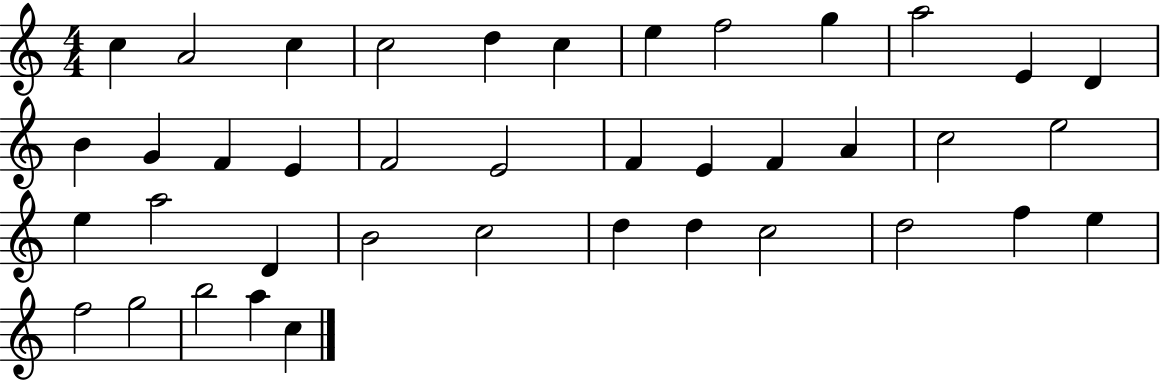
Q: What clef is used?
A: treble